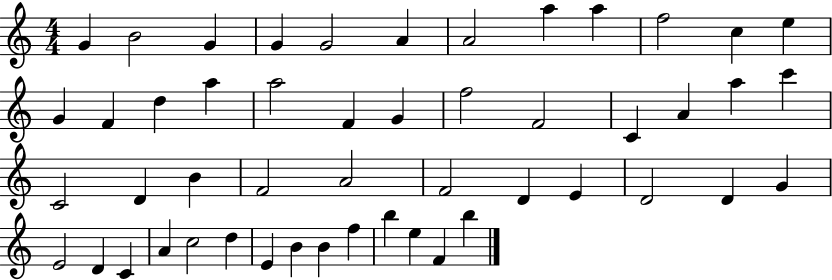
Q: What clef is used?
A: treble